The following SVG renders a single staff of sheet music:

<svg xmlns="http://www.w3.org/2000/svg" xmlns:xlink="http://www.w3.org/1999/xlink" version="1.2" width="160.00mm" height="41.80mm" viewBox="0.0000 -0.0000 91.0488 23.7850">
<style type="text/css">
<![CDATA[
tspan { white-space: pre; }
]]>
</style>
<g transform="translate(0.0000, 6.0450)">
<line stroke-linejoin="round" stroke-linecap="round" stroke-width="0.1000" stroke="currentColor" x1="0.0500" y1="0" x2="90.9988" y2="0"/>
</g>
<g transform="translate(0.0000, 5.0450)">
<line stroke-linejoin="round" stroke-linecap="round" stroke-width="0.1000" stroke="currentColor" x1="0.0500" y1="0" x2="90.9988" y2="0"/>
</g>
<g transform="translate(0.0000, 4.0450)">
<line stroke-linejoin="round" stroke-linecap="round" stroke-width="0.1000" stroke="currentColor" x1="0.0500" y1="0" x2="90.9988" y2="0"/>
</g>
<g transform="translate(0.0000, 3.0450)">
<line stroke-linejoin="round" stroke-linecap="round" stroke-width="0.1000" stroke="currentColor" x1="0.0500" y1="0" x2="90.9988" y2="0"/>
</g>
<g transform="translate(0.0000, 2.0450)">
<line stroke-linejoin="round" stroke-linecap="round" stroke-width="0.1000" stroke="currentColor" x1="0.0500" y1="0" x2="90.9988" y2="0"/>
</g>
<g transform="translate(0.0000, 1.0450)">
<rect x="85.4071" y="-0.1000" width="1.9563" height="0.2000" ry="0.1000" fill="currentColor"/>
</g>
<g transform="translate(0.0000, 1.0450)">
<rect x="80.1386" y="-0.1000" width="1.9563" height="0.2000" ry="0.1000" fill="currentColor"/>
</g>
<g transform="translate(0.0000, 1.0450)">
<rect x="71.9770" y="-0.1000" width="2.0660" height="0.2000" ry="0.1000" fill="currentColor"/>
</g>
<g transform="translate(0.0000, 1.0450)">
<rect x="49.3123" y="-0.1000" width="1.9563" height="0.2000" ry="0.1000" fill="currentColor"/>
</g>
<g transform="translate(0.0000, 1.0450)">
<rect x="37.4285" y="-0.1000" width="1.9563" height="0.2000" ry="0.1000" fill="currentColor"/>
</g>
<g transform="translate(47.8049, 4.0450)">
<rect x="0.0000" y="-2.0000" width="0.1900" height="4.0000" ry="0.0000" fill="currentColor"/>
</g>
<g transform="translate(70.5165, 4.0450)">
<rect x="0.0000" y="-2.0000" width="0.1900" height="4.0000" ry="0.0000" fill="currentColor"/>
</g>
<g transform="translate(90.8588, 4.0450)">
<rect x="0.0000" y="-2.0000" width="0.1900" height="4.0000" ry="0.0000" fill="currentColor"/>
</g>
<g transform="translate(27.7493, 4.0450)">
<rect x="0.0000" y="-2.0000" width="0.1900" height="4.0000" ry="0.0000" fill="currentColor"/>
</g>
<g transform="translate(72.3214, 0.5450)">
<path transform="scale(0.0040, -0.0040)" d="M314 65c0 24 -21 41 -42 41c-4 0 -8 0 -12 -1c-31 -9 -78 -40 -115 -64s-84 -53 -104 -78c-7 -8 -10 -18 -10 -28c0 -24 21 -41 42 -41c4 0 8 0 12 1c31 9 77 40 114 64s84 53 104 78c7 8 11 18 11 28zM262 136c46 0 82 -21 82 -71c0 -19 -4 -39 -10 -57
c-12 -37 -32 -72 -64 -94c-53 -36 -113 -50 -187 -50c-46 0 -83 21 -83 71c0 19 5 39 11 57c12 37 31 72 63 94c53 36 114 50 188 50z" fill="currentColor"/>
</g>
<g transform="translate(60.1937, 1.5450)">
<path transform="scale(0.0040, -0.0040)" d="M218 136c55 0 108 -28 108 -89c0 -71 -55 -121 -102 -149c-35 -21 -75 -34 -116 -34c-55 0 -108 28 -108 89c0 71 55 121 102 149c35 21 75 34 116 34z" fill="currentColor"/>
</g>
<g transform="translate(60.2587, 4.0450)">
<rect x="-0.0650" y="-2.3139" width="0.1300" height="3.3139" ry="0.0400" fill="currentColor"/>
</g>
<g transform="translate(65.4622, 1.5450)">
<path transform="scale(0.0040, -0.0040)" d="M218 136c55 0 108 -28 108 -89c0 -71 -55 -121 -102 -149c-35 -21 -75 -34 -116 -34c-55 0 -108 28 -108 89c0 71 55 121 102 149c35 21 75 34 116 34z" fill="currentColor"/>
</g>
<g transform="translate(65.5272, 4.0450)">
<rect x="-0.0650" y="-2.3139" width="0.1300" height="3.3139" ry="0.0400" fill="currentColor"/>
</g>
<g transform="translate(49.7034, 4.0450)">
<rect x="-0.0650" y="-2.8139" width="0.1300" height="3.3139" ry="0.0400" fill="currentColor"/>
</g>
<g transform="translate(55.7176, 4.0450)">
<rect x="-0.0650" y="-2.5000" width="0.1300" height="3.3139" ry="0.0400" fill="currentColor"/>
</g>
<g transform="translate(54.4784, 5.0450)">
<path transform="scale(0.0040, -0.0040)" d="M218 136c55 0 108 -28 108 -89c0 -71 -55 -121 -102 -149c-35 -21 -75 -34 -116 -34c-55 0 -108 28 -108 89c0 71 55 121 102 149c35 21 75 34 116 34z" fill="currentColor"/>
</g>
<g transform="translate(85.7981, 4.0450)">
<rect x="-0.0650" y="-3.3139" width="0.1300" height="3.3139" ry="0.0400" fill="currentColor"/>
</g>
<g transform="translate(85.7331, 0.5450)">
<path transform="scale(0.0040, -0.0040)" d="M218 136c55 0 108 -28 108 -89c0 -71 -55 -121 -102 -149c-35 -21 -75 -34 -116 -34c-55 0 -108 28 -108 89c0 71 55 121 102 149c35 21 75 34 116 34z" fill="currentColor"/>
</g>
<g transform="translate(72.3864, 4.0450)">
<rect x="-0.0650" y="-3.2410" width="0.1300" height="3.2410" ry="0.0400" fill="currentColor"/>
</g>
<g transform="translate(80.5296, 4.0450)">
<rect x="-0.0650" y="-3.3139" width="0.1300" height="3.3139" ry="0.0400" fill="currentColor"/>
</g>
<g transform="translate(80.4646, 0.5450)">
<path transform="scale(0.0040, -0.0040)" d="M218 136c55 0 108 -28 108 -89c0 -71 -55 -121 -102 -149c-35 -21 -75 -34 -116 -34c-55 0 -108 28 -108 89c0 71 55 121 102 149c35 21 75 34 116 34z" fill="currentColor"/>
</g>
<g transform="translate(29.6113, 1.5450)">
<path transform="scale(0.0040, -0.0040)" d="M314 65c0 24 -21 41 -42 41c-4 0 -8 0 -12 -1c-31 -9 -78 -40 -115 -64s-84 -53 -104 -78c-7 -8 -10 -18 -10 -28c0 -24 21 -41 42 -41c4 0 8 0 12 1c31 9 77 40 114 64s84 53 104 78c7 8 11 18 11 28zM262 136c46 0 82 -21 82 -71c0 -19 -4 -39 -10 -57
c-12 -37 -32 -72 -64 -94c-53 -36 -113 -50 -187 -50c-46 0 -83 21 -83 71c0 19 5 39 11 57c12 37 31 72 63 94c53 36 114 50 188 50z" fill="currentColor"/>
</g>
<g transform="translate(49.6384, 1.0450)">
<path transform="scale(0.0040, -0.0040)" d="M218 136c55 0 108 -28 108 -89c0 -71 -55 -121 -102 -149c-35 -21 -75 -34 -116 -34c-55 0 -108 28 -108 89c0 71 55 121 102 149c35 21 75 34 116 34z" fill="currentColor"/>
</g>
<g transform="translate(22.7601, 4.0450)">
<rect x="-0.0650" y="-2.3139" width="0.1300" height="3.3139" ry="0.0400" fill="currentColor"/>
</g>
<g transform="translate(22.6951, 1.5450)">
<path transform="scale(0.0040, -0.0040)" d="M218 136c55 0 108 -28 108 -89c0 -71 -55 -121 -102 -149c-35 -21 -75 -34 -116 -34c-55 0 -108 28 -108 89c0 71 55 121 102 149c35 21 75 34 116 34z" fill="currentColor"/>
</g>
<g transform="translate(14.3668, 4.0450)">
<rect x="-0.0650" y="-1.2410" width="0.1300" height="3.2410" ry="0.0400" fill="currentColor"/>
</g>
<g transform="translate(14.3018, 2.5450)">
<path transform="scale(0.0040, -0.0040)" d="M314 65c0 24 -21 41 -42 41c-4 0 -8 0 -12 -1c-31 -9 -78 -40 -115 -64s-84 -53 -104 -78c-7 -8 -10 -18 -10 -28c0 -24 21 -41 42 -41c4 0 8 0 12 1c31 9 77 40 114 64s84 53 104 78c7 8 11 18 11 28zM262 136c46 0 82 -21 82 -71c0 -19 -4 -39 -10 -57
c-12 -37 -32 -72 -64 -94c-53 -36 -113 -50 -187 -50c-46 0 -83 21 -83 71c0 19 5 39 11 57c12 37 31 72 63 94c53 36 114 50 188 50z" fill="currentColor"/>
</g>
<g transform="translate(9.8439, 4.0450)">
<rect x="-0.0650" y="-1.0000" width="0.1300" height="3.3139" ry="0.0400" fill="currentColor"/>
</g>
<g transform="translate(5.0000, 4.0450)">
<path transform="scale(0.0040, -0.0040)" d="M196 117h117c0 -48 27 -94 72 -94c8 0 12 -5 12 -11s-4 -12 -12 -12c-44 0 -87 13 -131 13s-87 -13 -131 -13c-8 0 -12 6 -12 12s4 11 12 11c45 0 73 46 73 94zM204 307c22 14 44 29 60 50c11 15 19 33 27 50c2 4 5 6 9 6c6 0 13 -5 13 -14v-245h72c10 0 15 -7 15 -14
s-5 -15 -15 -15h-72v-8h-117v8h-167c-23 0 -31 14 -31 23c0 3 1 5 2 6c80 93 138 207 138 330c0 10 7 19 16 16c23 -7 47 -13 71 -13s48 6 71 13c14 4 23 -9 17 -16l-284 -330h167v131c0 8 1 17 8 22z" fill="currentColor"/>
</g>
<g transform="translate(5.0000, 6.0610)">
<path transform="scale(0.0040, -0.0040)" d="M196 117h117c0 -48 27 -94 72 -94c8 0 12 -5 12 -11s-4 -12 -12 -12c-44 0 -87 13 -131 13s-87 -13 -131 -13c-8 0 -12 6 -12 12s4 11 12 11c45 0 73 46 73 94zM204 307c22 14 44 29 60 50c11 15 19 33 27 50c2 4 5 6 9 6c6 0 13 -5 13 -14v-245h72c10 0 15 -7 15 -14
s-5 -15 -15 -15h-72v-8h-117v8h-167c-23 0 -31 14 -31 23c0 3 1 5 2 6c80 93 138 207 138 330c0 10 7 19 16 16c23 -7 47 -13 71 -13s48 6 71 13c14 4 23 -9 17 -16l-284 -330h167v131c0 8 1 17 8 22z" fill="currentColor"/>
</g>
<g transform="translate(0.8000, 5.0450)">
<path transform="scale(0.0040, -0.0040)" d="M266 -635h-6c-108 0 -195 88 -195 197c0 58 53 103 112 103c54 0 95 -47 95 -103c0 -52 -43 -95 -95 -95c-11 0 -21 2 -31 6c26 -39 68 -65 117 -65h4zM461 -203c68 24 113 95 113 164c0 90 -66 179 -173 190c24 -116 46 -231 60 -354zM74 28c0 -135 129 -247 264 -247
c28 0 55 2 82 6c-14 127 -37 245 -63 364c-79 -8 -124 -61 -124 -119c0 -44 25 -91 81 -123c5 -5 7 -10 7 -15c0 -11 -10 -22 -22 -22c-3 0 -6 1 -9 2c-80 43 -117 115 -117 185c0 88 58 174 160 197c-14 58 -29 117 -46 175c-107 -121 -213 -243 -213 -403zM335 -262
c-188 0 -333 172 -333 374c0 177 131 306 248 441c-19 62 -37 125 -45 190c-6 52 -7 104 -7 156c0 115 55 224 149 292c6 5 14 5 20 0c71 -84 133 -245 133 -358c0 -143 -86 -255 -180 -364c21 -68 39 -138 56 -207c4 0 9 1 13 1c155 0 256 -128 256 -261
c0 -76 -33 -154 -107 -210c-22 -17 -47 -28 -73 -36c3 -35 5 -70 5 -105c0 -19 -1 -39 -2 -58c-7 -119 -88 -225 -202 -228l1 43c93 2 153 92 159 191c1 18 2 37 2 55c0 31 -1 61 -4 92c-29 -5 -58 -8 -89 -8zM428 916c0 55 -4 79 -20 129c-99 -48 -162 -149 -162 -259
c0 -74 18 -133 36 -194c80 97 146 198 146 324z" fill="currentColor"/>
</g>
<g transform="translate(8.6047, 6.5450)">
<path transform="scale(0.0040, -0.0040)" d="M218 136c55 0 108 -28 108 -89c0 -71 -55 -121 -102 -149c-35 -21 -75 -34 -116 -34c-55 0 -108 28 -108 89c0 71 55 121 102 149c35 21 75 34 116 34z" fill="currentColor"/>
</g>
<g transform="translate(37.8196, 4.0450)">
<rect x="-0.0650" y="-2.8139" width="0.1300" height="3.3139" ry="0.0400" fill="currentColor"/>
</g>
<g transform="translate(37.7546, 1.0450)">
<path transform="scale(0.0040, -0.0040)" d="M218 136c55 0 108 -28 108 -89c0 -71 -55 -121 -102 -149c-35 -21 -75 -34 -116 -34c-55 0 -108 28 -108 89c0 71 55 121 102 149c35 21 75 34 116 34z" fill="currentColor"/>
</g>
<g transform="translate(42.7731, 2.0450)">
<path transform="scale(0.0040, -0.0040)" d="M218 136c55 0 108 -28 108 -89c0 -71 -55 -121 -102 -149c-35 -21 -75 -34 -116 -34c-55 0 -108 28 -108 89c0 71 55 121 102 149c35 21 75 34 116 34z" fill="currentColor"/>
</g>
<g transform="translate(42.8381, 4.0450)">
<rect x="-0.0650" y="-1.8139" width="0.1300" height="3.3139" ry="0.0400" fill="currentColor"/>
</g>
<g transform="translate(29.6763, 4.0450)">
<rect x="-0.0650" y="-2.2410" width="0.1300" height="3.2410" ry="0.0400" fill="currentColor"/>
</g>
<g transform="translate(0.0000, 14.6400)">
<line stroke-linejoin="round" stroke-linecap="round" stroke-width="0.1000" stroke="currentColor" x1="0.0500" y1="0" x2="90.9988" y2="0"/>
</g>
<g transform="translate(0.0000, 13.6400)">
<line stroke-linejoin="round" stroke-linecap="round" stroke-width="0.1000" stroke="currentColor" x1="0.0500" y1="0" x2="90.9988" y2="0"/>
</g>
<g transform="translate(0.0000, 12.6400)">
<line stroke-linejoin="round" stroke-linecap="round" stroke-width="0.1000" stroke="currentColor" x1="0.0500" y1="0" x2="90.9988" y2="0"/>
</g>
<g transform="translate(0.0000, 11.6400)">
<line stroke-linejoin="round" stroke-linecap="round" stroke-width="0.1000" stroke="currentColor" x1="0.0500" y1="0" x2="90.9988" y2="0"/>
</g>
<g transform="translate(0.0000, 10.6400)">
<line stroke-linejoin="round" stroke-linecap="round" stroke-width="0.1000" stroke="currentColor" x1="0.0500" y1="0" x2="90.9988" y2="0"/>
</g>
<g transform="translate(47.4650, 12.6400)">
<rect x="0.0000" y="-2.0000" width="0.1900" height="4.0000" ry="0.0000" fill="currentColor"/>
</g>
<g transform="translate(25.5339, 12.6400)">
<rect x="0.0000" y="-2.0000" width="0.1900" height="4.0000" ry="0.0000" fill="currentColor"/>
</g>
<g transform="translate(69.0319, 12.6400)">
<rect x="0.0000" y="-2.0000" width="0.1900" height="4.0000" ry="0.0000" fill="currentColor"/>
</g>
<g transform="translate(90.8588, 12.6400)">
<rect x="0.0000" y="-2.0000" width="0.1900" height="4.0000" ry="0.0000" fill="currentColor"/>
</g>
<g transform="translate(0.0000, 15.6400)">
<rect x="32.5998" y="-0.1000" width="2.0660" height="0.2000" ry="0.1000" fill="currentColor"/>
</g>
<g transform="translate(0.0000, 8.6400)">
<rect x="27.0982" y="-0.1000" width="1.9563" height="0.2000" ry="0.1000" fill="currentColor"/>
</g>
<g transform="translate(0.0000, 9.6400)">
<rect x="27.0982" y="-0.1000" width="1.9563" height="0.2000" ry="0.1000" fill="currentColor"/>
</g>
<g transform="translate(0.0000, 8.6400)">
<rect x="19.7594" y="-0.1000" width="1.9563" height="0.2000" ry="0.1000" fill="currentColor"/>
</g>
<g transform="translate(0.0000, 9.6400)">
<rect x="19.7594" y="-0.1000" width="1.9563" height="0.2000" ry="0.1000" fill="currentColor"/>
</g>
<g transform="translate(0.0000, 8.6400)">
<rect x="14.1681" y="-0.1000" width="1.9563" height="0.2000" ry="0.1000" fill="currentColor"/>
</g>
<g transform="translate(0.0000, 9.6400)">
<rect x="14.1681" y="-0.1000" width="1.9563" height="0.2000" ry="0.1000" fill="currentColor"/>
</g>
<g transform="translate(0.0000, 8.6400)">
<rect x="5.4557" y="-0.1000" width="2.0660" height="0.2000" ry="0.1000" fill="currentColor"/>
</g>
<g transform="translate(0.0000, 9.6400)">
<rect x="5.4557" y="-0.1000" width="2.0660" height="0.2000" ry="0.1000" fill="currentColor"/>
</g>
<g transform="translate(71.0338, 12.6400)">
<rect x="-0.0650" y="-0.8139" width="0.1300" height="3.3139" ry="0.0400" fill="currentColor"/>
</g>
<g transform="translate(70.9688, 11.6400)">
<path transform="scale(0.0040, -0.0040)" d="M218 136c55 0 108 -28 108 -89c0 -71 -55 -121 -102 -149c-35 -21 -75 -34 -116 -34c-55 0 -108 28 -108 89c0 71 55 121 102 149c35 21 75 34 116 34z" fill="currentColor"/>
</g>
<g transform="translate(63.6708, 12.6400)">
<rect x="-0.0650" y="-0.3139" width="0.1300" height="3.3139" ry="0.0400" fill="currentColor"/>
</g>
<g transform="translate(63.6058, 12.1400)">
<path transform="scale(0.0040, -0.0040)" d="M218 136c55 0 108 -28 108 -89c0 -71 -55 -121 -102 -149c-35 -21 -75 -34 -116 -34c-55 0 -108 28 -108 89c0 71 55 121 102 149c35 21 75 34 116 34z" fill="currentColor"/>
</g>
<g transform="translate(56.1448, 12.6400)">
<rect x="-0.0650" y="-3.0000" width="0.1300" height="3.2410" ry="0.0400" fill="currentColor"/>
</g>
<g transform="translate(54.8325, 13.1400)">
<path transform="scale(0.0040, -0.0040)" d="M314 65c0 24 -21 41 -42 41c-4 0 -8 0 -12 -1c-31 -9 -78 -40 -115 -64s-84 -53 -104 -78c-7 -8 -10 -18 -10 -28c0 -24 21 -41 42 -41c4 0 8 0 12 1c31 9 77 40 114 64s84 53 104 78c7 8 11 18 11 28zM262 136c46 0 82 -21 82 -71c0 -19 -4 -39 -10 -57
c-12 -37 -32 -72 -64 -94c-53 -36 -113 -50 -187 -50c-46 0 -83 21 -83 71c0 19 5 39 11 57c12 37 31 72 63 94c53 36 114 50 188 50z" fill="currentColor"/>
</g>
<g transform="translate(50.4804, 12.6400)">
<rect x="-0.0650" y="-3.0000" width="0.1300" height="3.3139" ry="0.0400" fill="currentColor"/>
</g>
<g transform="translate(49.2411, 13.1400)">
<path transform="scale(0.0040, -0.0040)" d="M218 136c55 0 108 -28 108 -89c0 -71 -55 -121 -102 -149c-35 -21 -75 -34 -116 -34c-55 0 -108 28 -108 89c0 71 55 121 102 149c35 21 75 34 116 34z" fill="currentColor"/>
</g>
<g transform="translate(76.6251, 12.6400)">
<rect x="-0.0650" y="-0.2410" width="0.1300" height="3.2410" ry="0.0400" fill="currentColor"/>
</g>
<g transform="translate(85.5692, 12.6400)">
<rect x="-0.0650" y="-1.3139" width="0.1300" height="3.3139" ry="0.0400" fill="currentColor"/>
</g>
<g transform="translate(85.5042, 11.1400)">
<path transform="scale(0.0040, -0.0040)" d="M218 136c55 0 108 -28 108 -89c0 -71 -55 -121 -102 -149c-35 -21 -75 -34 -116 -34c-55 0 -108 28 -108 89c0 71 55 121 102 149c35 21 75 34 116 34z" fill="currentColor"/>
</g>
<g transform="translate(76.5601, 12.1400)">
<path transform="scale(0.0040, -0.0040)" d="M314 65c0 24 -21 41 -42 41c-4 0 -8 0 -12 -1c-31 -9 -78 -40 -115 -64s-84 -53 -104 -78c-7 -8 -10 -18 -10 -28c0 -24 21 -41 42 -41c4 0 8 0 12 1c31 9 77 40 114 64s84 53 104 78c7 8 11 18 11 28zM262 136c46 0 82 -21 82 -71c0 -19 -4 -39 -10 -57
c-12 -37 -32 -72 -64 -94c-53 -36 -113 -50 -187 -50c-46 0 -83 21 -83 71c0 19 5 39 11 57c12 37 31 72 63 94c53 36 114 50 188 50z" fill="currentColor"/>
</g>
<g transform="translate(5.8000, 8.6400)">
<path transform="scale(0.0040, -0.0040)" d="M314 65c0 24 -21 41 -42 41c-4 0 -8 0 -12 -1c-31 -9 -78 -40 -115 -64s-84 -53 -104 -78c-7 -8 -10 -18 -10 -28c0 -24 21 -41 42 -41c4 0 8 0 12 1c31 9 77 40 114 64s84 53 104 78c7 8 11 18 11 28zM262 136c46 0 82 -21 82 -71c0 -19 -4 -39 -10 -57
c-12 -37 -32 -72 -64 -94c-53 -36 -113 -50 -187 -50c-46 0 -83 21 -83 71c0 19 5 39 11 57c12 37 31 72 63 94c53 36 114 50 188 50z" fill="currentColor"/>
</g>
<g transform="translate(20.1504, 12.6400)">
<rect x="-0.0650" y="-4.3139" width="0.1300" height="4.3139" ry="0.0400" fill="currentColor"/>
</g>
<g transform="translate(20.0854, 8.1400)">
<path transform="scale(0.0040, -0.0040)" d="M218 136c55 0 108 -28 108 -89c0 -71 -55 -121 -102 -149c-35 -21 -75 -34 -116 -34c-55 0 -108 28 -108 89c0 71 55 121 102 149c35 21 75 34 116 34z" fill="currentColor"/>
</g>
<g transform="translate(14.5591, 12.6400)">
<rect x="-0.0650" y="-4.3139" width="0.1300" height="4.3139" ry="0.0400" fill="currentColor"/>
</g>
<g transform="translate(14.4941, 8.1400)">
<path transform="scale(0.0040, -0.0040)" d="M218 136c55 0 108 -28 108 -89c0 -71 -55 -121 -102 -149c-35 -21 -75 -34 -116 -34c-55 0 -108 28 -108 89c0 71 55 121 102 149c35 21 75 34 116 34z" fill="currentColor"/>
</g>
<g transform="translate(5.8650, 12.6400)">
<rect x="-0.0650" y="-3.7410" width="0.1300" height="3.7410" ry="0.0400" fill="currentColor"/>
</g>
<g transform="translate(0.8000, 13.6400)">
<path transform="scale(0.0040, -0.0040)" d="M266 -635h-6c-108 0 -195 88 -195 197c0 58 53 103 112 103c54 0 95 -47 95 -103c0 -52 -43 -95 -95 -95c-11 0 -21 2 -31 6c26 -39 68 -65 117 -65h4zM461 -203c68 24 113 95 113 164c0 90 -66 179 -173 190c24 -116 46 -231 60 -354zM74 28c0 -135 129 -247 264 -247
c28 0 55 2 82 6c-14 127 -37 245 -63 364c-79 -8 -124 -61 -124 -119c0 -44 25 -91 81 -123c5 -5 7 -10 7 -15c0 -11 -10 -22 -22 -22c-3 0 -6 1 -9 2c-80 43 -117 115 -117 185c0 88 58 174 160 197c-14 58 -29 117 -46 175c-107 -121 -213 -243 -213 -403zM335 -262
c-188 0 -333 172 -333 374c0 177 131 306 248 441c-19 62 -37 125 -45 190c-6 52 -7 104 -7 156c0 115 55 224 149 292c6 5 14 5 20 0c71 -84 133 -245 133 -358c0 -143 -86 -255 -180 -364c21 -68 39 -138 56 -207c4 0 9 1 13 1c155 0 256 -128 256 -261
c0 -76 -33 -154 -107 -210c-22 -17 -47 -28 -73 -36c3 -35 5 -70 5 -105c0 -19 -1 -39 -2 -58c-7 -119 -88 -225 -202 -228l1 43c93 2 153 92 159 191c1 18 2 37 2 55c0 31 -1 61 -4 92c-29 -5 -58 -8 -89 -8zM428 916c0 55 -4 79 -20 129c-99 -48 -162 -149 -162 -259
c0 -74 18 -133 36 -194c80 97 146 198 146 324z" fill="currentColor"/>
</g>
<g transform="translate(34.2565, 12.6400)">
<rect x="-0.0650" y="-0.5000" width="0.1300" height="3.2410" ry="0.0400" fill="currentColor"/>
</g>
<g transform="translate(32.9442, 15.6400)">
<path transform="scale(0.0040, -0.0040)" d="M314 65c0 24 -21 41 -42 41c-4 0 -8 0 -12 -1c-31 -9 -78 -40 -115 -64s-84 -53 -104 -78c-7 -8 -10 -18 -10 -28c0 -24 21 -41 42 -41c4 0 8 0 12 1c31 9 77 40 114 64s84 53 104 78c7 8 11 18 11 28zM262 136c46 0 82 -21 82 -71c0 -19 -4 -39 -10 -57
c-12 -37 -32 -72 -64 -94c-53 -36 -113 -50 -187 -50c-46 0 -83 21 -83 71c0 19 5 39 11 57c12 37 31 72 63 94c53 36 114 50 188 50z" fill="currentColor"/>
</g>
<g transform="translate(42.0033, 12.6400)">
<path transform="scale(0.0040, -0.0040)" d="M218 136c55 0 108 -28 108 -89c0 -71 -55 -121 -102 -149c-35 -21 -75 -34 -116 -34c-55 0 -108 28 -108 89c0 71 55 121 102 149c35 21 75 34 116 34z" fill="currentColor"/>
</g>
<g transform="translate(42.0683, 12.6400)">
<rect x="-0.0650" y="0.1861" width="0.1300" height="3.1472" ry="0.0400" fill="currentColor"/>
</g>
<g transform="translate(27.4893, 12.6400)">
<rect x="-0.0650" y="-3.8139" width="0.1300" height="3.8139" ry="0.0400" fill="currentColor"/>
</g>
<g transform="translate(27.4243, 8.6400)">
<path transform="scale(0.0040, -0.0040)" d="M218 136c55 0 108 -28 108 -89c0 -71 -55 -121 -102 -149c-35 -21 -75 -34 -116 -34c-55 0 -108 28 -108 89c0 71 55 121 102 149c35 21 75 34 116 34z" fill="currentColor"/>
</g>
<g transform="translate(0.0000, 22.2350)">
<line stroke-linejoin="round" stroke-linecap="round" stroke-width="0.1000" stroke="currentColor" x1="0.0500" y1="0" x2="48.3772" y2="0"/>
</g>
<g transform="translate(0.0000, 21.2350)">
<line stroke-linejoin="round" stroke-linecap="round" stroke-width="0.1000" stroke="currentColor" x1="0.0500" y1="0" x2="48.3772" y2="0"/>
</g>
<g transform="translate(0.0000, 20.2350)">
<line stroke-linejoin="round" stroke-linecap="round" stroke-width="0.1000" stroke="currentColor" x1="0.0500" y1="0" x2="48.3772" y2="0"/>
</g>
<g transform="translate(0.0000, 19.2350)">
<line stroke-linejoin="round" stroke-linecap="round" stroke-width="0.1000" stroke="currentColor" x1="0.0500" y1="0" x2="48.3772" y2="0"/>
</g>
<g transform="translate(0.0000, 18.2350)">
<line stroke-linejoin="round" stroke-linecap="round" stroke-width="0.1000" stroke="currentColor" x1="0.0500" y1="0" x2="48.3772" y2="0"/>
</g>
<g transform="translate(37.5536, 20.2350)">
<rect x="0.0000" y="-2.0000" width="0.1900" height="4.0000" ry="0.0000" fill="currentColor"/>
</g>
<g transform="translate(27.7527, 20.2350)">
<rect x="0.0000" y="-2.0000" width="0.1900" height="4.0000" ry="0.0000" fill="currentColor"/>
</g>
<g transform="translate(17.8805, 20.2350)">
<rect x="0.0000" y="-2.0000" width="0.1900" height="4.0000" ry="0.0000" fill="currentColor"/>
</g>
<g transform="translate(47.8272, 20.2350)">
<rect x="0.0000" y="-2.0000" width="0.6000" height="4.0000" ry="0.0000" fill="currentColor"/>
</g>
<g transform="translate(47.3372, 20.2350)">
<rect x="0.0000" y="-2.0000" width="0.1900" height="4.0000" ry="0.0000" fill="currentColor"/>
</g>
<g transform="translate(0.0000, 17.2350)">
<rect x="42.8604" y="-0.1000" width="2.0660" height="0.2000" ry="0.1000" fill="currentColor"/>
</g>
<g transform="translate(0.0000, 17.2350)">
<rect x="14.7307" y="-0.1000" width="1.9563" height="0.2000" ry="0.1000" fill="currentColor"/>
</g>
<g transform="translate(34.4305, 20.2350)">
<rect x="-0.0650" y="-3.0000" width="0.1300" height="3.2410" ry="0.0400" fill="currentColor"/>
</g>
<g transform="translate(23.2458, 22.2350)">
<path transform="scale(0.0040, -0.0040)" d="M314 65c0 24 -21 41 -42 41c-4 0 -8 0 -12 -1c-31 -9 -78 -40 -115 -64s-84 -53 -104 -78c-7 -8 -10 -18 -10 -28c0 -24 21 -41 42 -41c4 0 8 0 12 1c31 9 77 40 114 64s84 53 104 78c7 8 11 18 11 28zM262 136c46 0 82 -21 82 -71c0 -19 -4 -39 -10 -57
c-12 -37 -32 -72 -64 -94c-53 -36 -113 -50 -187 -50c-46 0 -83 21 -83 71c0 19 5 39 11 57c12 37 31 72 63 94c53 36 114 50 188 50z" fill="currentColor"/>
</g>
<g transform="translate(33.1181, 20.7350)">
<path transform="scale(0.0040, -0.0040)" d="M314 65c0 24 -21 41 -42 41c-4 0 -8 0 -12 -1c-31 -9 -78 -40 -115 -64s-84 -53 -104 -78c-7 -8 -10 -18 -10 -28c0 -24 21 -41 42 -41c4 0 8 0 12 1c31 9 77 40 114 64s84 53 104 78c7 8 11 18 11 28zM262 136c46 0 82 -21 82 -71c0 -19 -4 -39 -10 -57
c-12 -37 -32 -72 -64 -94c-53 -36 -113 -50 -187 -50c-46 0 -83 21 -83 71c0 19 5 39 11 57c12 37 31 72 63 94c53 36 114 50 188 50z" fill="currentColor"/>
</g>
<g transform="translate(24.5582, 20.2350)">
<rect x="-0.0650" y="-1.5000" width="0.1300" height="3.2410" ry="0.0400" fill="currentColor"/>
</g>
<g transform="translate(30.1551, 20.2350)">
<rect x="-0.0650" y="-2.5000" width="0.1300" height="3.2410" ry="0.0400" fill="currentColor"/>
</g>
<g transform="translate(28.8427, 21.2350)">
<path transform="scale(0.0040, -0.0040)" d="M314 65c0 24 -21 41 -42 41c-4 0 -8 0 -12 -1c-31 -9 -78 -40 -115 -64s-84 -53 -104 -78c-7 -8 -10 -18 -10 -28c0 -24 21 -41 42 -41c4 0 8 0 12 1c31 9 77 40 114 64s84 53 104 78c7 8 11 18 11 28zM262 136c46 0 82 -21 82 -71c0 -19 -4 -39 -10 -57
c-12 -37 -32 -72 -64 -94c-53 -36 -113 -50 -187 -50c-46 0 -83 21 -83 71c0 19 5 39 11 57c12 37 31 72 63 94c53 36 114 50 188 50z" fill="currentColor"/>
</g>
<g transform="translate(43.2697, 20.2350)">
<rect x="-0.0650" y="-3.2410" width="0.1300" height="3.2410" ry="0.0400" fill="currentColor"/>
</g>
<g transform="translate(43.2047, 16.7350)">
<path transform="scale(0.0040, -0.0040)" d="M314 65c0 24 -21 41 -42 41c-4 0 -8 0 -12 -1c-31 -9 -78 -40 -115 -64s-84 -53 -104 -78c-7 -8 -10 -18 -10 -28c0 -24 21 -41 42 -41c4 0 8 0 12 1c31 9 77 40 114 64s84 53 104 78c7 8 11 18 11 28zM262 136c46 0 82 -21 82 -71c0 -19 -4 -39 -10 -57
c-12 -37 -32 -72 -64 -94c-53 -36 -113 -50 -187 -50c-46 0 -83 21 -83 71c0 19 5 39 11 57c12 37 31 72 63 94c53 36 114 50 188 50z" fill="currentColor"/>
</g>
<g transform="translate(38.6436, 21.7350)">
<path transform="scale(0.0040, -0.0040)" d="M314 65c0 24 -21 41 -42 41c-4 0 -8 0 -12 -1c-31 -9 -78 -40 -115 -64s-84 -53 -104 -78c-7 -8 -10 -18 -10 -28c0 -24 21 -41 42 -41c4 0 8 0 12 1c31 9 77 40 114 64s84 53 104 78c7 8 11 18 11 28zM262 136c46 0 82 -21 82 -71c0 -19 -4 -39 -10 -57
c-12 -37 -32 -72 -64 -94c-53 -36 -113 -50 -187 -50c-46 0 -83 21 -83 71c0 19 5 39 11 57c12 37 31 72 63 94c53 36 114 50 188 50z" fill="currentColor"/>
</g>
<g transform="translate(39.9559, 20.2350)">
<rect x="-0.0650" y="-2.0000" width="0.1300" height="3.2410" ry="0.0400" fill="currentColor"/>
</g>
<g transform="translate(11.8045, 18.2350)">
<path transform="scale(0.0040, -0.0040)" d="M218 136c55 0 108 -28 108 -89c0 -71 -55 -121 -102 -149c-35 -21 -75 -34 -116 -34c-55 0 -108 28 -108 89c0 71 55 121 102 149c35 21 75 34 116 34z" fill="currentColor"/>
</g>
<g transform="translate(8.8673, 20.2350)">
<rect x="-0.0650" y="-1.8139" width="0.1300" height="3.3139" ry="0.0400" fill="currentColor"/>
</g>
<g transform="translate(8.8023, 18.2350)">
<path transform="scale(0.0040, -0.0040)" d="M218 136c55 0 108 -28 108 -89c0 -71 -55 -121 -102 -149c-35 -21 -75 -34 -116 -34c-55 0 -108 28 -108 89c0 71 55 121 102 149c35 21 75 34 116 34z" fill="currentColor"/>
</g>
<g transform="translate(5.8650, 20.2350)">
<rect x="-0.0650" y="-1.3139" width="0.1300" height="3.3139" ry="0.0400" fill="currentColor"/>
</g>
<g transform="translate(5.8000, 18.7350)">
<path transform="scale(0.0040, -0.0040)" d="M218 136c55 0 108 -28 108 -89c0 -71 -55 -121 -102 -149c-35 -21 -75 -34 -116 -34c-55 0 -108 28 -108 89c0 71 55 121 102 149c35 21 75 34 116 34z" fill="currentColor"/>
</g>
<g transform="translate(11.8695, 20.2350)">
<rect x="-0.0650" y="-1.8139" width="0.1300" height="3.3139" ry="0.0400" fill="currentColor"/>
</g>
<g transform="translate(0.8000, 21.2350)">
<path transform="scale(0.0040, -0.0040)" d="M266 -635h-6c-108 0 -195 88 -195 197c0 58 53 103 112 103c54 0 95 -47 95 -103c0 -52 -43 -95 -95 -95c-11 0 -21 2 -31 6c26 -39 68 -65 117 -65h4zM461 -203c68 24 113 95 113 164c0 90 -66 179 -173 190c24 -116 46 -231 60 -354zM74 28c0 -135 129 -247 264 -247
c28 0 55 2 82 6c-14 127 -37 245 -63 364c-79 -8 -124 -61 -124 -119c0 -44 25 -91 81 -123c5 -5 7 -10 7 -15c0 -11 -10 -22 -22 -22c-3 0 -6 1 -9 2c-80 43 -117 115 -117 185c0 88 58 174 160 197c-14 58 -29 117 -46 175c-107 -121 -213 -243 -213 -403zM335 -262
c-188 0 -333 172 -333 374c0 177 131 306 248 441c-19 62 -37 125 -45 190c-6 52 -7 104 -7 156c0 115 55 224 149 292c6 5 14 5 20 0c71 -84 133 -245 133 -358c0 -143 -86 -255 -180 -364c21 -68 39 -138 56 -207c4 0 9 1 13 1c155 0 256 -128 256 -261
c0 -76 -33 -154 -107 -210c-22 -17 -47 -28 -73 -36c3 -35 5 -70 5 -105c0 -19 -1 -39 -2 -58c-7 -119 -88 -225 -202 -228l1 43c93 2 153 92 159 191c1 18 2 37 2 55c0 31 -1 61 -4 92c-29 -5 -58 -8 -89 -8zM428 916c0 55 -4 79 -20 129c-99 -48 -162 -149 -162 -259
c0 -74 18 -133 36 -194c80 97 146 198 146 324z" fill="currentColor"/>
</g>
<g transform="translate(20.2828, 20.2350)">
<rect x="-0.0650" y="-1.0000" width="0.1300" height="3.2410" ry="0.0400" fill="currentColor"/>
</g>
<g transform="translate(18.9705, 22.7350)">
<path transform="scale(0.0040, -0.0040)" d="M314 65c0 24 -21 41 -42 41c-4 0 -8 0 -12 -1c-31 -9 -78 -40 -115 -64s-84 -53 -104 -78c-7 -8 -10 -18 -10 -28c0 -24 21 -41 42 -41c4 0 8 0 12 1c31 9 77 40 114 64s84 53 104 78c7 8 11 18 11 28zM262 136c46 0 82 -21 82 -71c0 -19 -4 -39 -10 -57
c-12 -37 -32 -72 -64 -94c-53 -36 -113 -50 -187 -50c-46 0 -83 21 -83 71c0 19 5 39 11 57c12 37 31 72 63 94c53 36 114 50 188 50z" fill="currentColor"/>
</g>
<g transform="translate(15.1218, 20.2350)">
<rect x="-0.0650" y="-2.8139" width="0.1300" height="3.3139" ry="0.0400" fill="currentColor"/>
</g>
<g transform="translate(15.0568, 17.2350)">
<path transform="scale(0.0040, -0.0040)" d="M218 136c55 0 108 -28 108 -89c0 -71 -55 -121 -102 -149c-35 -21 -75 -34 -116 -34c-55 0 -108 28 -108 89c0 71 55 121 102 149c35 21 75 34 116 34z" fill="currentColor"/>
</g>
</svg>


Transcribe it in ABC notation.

X:1
T:
M:4/4
L:1/8
K:C
D2 e4 g2 | g4 a2 f2 | a2 G2 g2 g2 | b4 b2 b2 |
c'4 d'2 d'2 | c'2 C4 B2 | A2 A4 c2 | d2 c4 e2 |
e2 f2 f2 a2 | D4 E4 | G4 A4 | F4 b4 |]